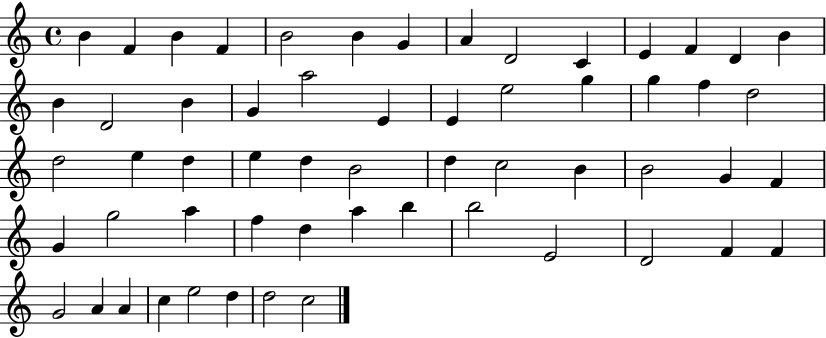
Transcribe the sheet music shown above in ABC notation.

X:1
T:
M:C
L:1/8
K:C
B2 F2 B2 F2 | B4 B2 G2 | A2 D4 C2 | E2 F2 D2 B2 |
B2 D4 B2 | G2 a4 E2 | E2 e4 g2 | g2 f2 d4 |
d4 e2 d2 | e2 d2 B4 | d2 c4 B2 | B4 G2 F2 |
G2 g4 a2 | f2 d2 a2 b2 | b4 E4 | D4 F2 F2 |
G4 A2 A2 | c2 e4 d2 | d4 c4 |]